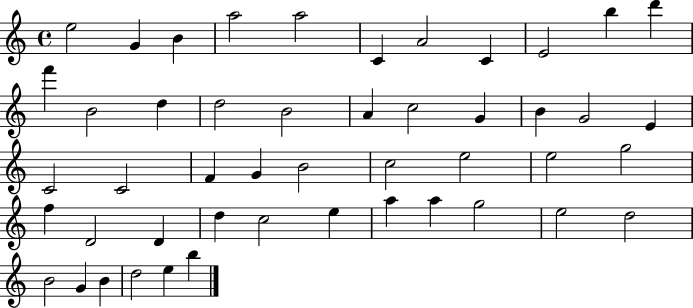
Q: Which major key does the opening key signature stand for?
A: C major